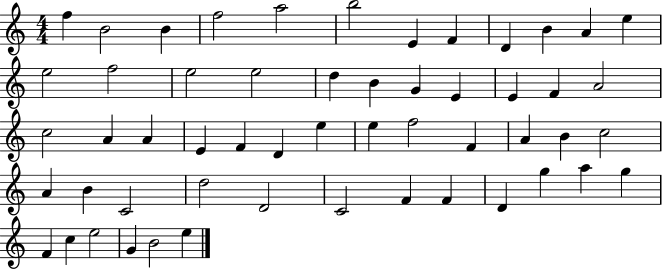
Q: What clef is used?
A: treble